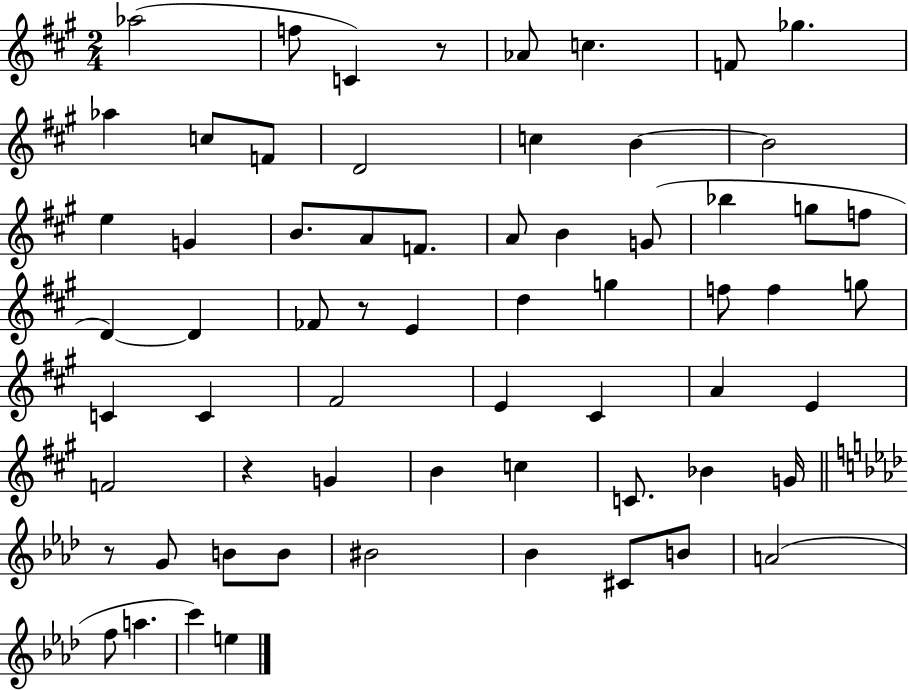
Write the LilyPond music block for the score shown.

{
  \clef treble
  \numericTimeSignature
  \time 2/4
  \key a \major
  aes''2( | f''8 c'4) r8 | aes'8 c''4. | f'8 ges''4. | \break aes''4 c''8 f'8 | d'2 | c''4 b'4~ | b'2 | \break e''4 g'4 | b'8. a'8 f'8. | a'8 b'4 g'8( | bes''4 g''8 f''8 | \break d'4~) d'4 | fes'8 r8 e'4 | d''4 g''4 | f''8 f''4 g''8 | \break c'4 c'4 | fis'2 | e'4 cis'4 | a'4 e'4 | \break f'2 | r4 g'4 | b'4 c''4 | c'8. bes'4 g'16 | \break \bar "||" \break \key f \minor r8 g'8 b'8 b'8 | bis'2 | bes'4 cis'8 b'8 | a'2( | \break f''8 a''4. | c'''4) e''4 | \bar "|."
}